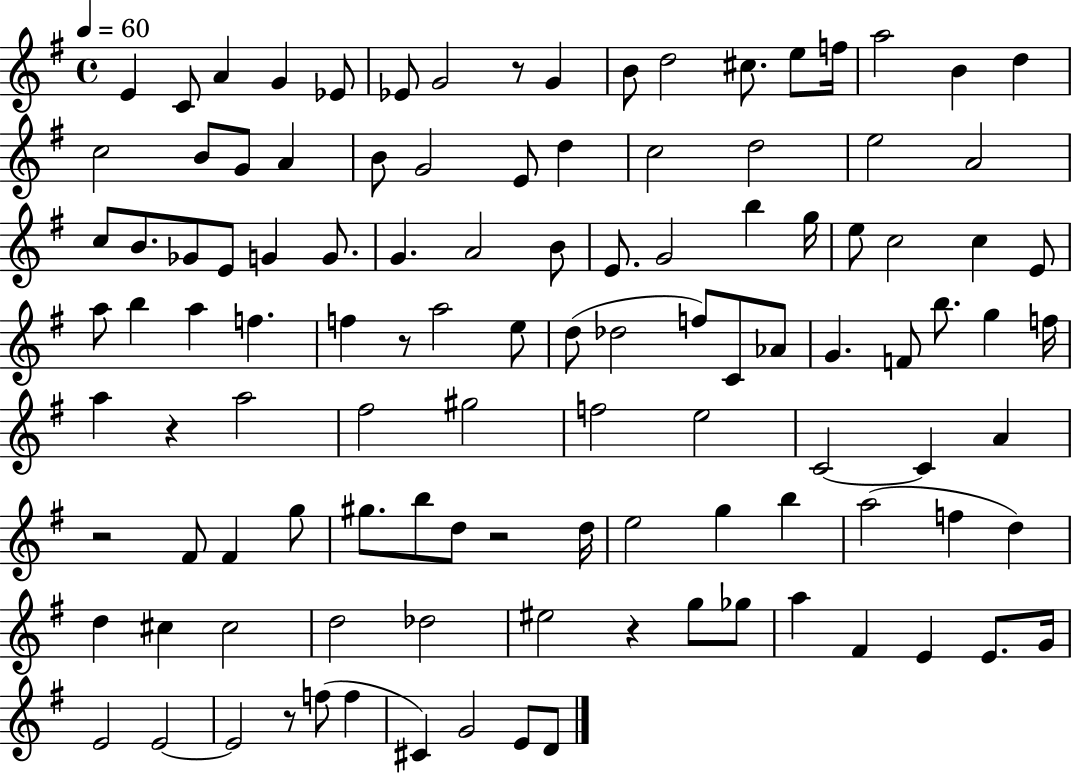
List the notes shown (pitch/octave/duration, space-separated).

E4/q C4/e A4/q G4/q Eb4/e Eb4/e G4/h R/e G4/q B4/e D5/h C#5/e. E5/e F5/s A5/h B4/q D5/q C5/h B4/e G4/e A4/q B4/e G4/h E4/e D5/q C5/h D5/h E5/h A4/h C5/e B4/e. Gb4/e E4/e G4/q G4/e. G4/q. A4/h B4/e E4/e. G4/h B5/q G5/s E5/e C5/h C5/q E4/e A5/e B5/q A5/q F5/q. F5/q R/e A5/h E5/e D5/e Db5/h F5/e C4/e Ab4/e G4/q. F4/e B5/e. G5/q F5/s A5/q R/q A5/h F#5/h G#5/h F5/h E5/h C4/h C4/q A4/q R/h F#4/e F#4/q G5/e G#5/e. B5/e D5/e R/h D5/s E5/h G5/q B5/q A5/h F5/q D5/q D5/q C#5/q C#5/h D5/h Db5/h E#5/h R/q G5/e Gb5/e A5/q F#4/q E4/q E4/e. G4/s E4/h E4/h E4/h R/e F5/e F5/q C#4/q G4/h E4/e D4/e